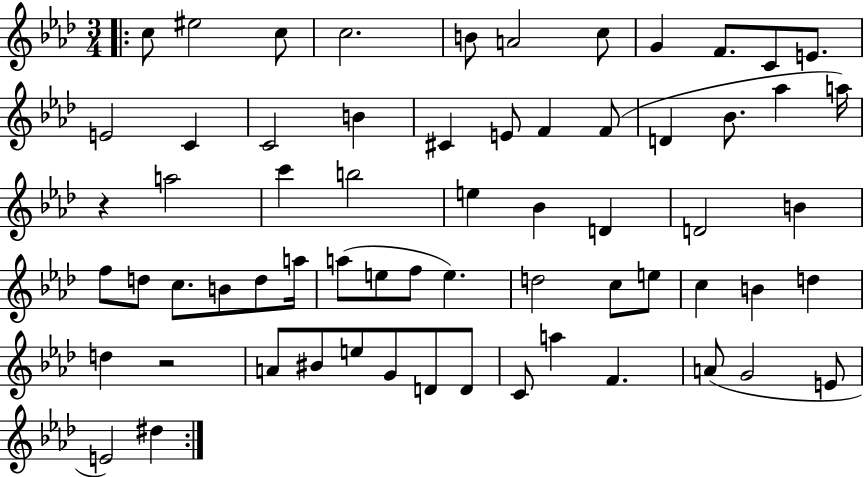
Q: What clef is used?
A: treble